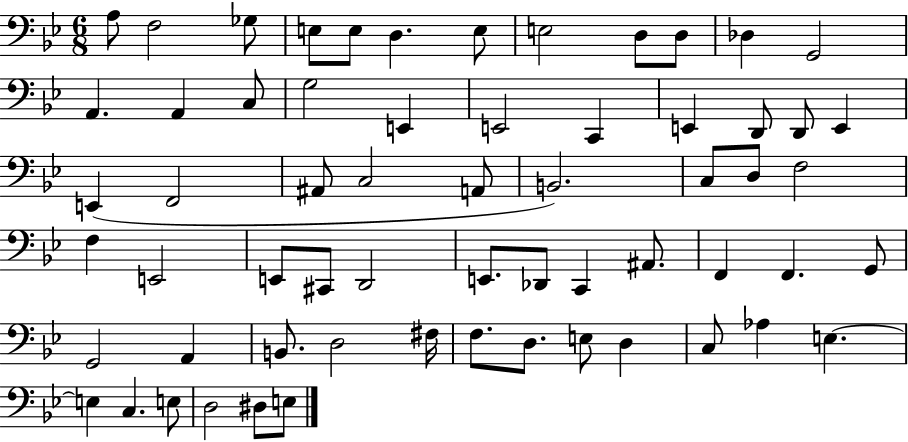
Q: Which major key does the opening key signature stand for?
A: Bb major